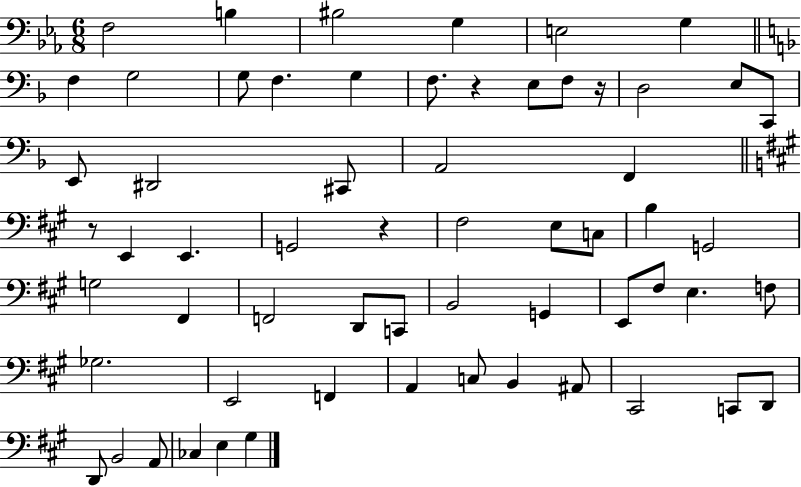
X:1
T:
M:6/8
L:1/8
K:Eb clef=bass
F,4 =B,2 | ^B,4 G,2 | =E,4 G,2 ||
K:F clef=bass
F,2 G,4 | G, F,3 G,2 | F,3/2 z2 E, F, z/2 | D,4 E, C,, |
E,, ^D,,4 ^C,, | A,,4 F,,2 ||
K:A clef=bass
z E,,2 E,,3 | =G,,4 z2 | F,4 E, =C, | B,2 =G,,4 |
=G,4 F,,2 | =F,,4 D,, =C,, | B,,4 =G,,2 | E,, F, E,3 =F, |
_G,6 | E,,4 =F,,2 | A,,2 =C, B,,2 ^A,, | C,,4 =C,, D,, |
D,, B,,4 A,, | _C,2 E,2 G,2 |]